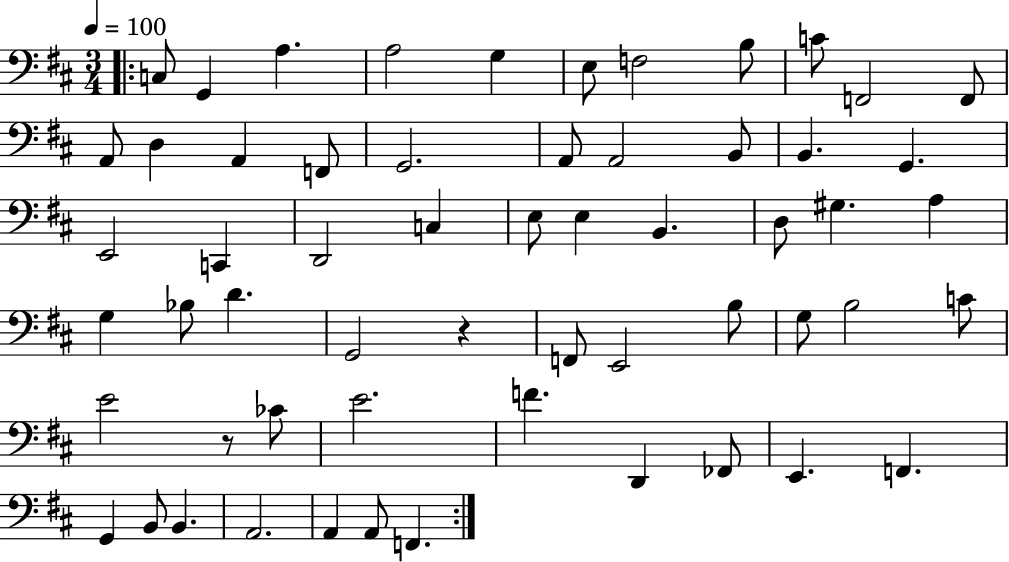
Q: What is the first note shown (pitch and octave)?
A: C3